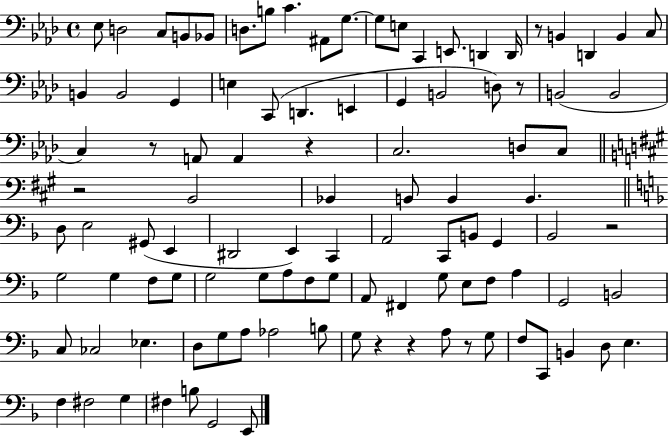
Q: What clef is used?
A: bass